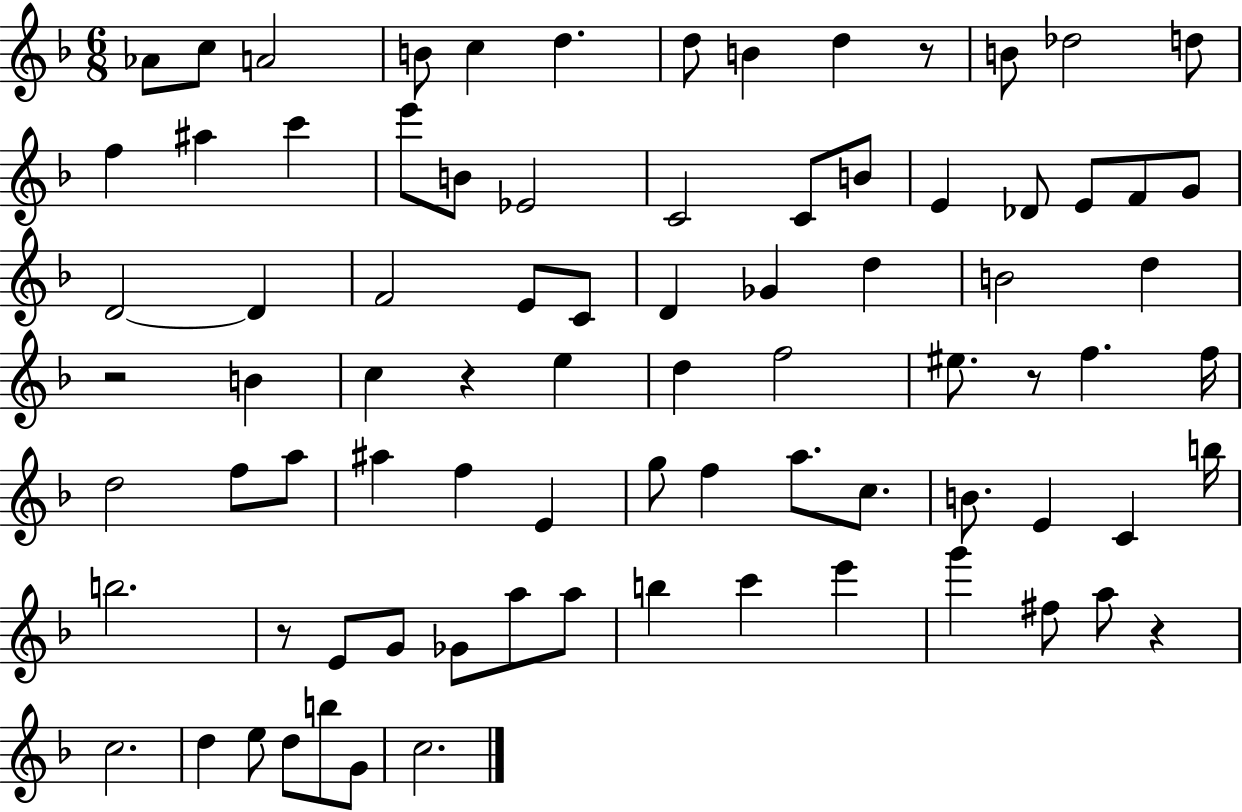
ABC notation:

X:1
T:
M:6/8
L:1/8
K:F
_A c =A4 | =B c2 d3 | d =B2 d2 z | =B _d4 =d |
f2 ^a2 c'2 | e' =B _E4 | C4 C =B | E2 _D E F G |
D4- D2 | F4 E C | D2 _G2 d2 | =B4 d2 |
z4 =B2 | c2 z2 e2 | d2 f4 | ^e3/2 z f3 f/2 |
d4 f a | ^a2 f2 E2 | g f2 a3/2 c3/2 | =B3/2 E2 C2 =b/2 |
=b6 | z E G _G a a | =b2 c'2 e'2 | g'2 ^f a z2 |
c6 | d2 e d =b G | c6 |]